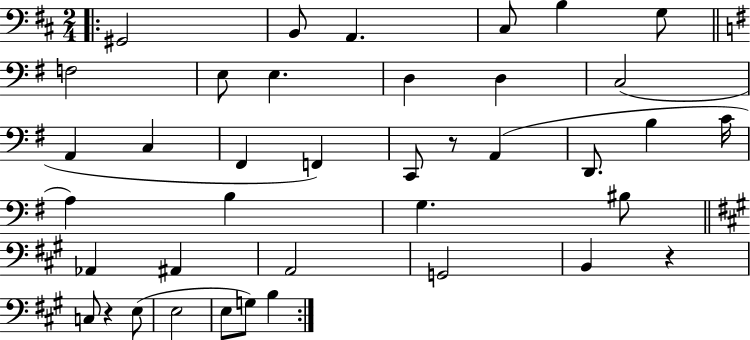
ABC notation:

X:1
T:
M:2/4
L:1/8
K:D clef=bass
|: ^G,,4 | B,, A,,3 | C, B,2 G, ||
K:G clef=bass
=F,4 | E, E,3 | D,2 D,2 | (C,4 |
A,,2 C,2 | F,,2 =F,,2) | C,, z (A,,2 | D,,3/2 B,2 C/2 |
A,2) B,2 | G,3 ^B, ||
K:A clef=bass
_A,,2 ^A,,2 | A,,4 | =G,,4 | B,,2 z2 |
=C, z2 (E, | E,4 | E, =G,) B,2 :|